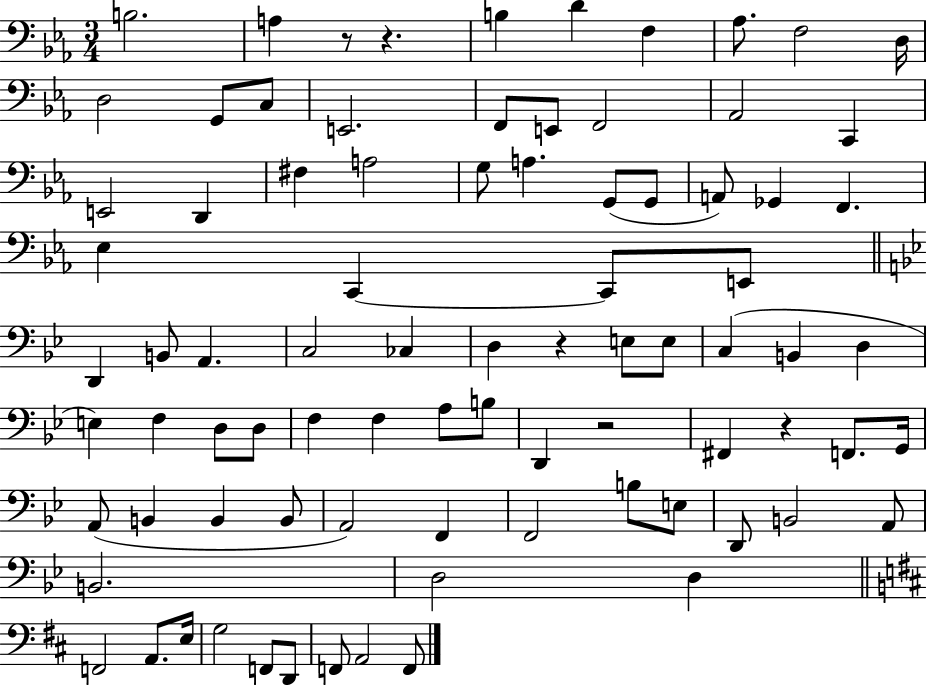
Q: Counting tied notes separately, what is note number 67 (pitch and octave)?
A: A2